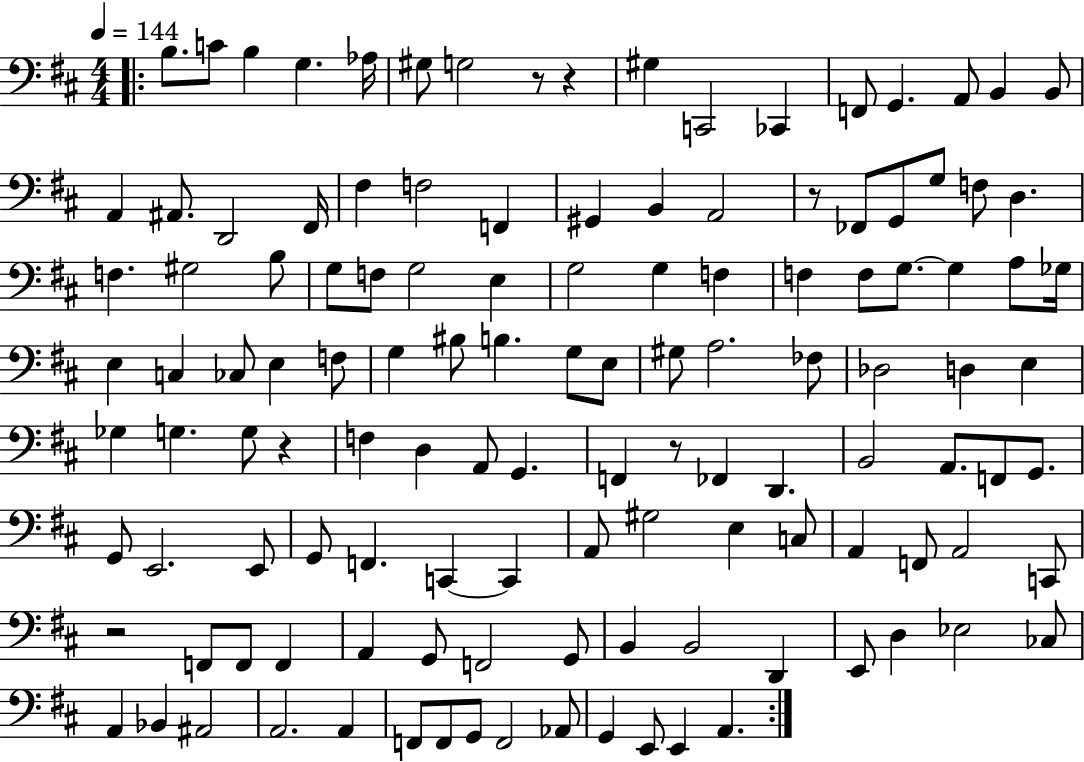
{
  \clef bass
  \numericTimeSignature
  \time 4/4
  \key d \major
  \tempo 4 = 144
  \repeat volta 2 { \bar ".|:" b8. c'8 b4 g4. aes16 | gis8 g2 r8 r4 | gis4 c,2 ces,4 | f,8 g,4. a,8 b,4 b,8 | \break a,4 ais,8. d,2 fis,16 | fis4 f2 f,4 | gis,4 b,4 a,2 | r8 fes,8 g,8 g8 f8 d4. | \break f4. gis2 b8 | g8 f8 g2 e4 | g2 g4 f4 | f4 f8 g8.~ g4 a8 ges16 | \break e4 c4 ces8 e4 f8 | g4 bis8 b4. g8 e8 | gis8 a2. fes8 | des2 d4 e4 | \break ges4 g4. g8 r4 | f4 d4 a,8 g,4. | f,4 r8 fes,4 d,4. | b,2 a,8. f,8 g,8. | \break g,8 e,2. e,8 | g,8 f,4. c,4~ c,4 | a,8 gis2 e4 c8 | a,4 f,8 a,2 c,8 | \break r2 f,8 f,8 f,4 | a,4 g,8 f,2 g,8 | b,4 b,2 d,4 | e,8 d4 ees2 ces8 | \break a,4 bes,4 ais,2 | a,2. a,4 | f,8 f,8 g,8 f,2 aes,8 | g,4 e,8 e,4 a,4. | \break }
}